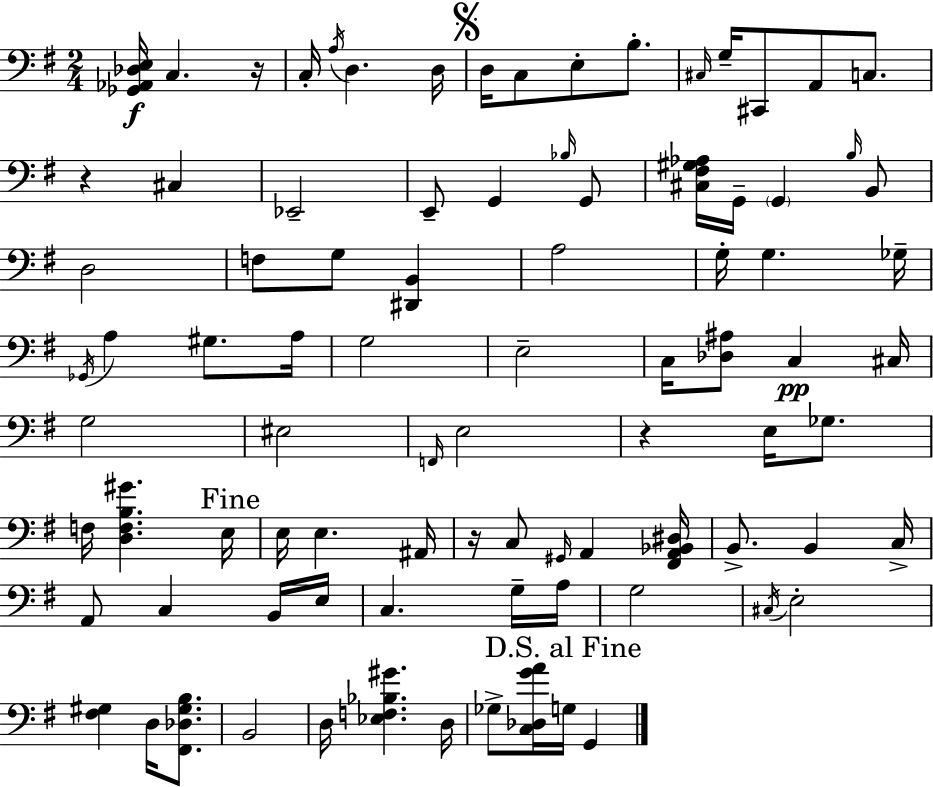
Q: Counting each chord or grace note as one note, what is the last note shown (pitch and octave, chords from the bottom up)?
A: G2